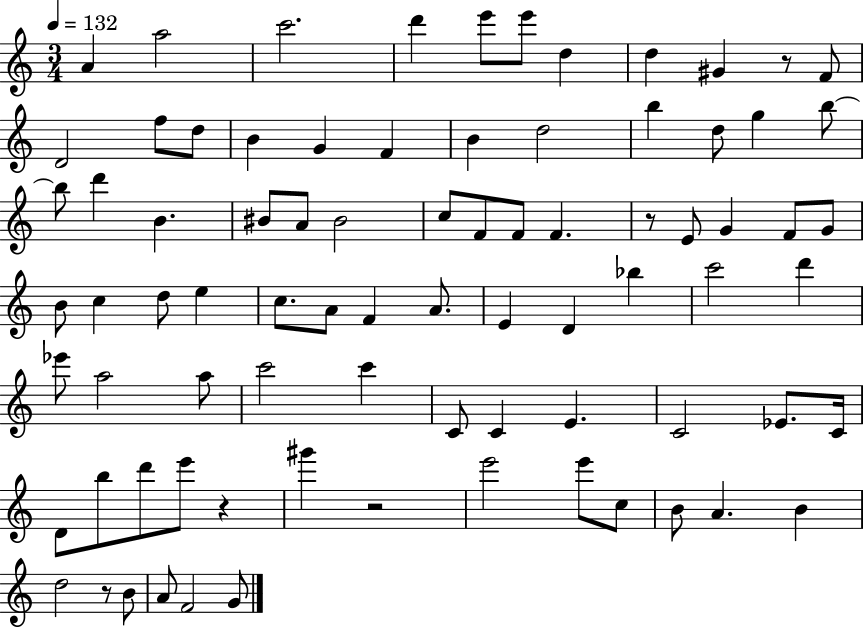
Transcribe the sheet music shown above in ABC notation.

X:1
T:
M:3/4
L:1/8
Q:1/4=132
K:C
A2 a4 | c'6 | d'2 e' e' d2 | d2 ^G2 z F |
D4 f d | B2 G2 F2 | B2 d4 | b2 d g2 b- |
b d'2 B3 | ^B A ^B4 | c F F F3 | z E G2 F G |
B c2 d e2 | c3/2 A F2 A3/2 | E2 D2 _b2 | c'4 d'2 |
_e' a4 a | c'4 c'2 | C C2 E3 | C4 _E3/2 C/2 |
D b d' e' z2 | ^g'2 z4 | e'4 e' c | B A3 B2 |
d4 z B | A F4 G |]